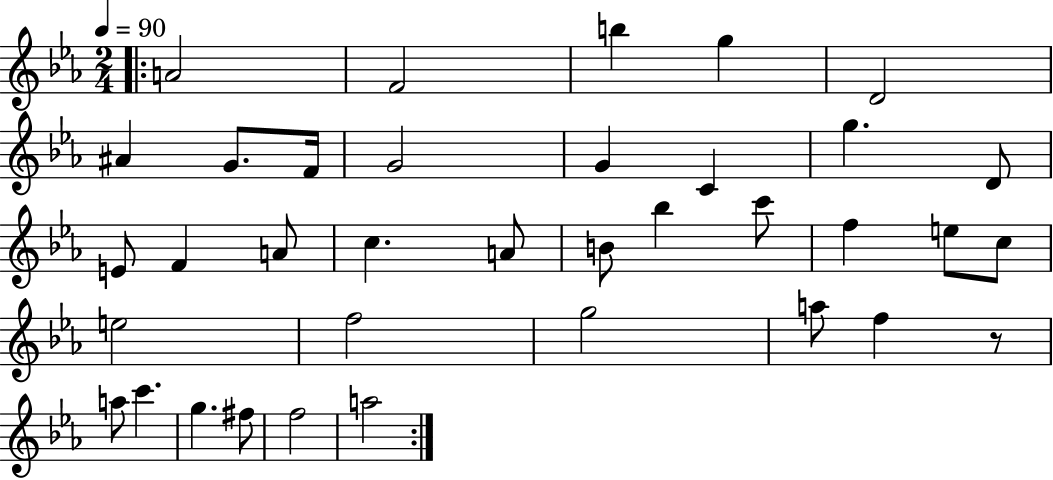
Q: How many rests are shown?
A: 1